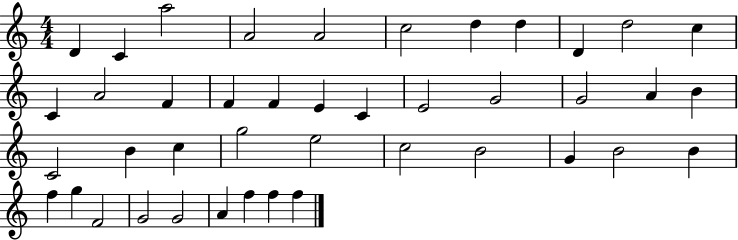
{
  \clef treble
  \numericTimeSignature
  \time 4/4
  \key c \major
  d'4 c'4 a''2 | a'2 a'2 | c''2 d''4 d''4 | d'4 d''2 c''4 | \break c'4 a'2 f'4 | f'4 f'4 e'4 c'4 | e'2 g'2 | g'2 a'4 b'4 | \break c'2 b'4 c''4 | g''2 e''2 | c''2 b'2 | g'4 b'2 b'4 | \break f''4 g''4 f'2 | g'2 g'2 | a'4 f''4 f''4 f''4 | \bar "|."
}